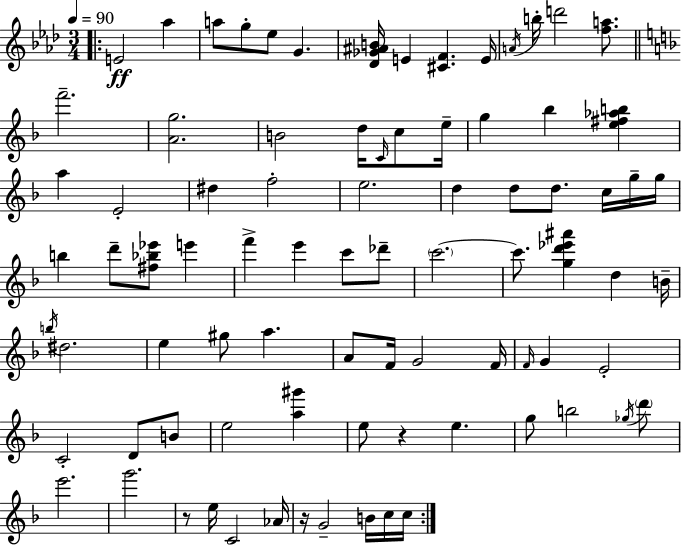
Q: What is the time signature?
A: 3/4